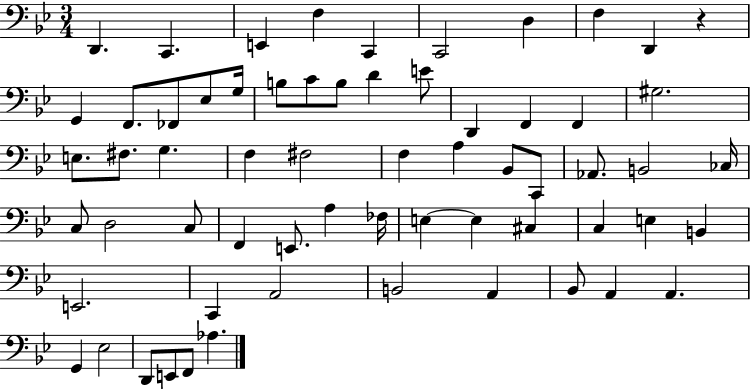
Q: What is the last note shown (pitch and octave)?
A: Ab3